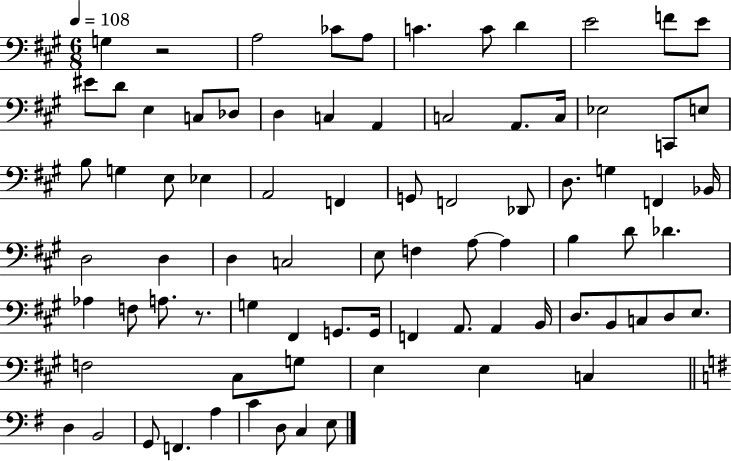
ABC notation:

X:1
T:
M:6/8
L:1/8
Q:1/4=108
K:A clef=bass
=G,2 z4 | A,4 _C A, | =C3 =C D2 | E4 =F E |
^E D =E,2 =C, _D, | D,2 =C,2 A,,2 | =C,4 A,,3/2 =C,/2 | _E,4 =C,, =E, |
B, =G,2 E, _E,2 | A,,4 =F,,2 | =G,, =F,,4 _D,, | D,3/2 =G,2 =F,,2 _B,,/2 |
D,4 D,2 | D,2 =C,4 | E, =F,2 A,- A,2 | B,2 D _D3 |
_A,2 =F, =A,3/2 z3/2 | =G,2 F,,2 =G,,3/2 =G,,/2 | =F,,2 A,,3/2 A,,2 B,,/2 | D,3/2 B,, =C, D, E,3/2 |
=F,4 C, =G, | E,2 E,2 =C,2 ||
K:G clef=bass
D,2 B,,4 | G,, =F,,3 A,2 | C2 D, C,2 E, |]